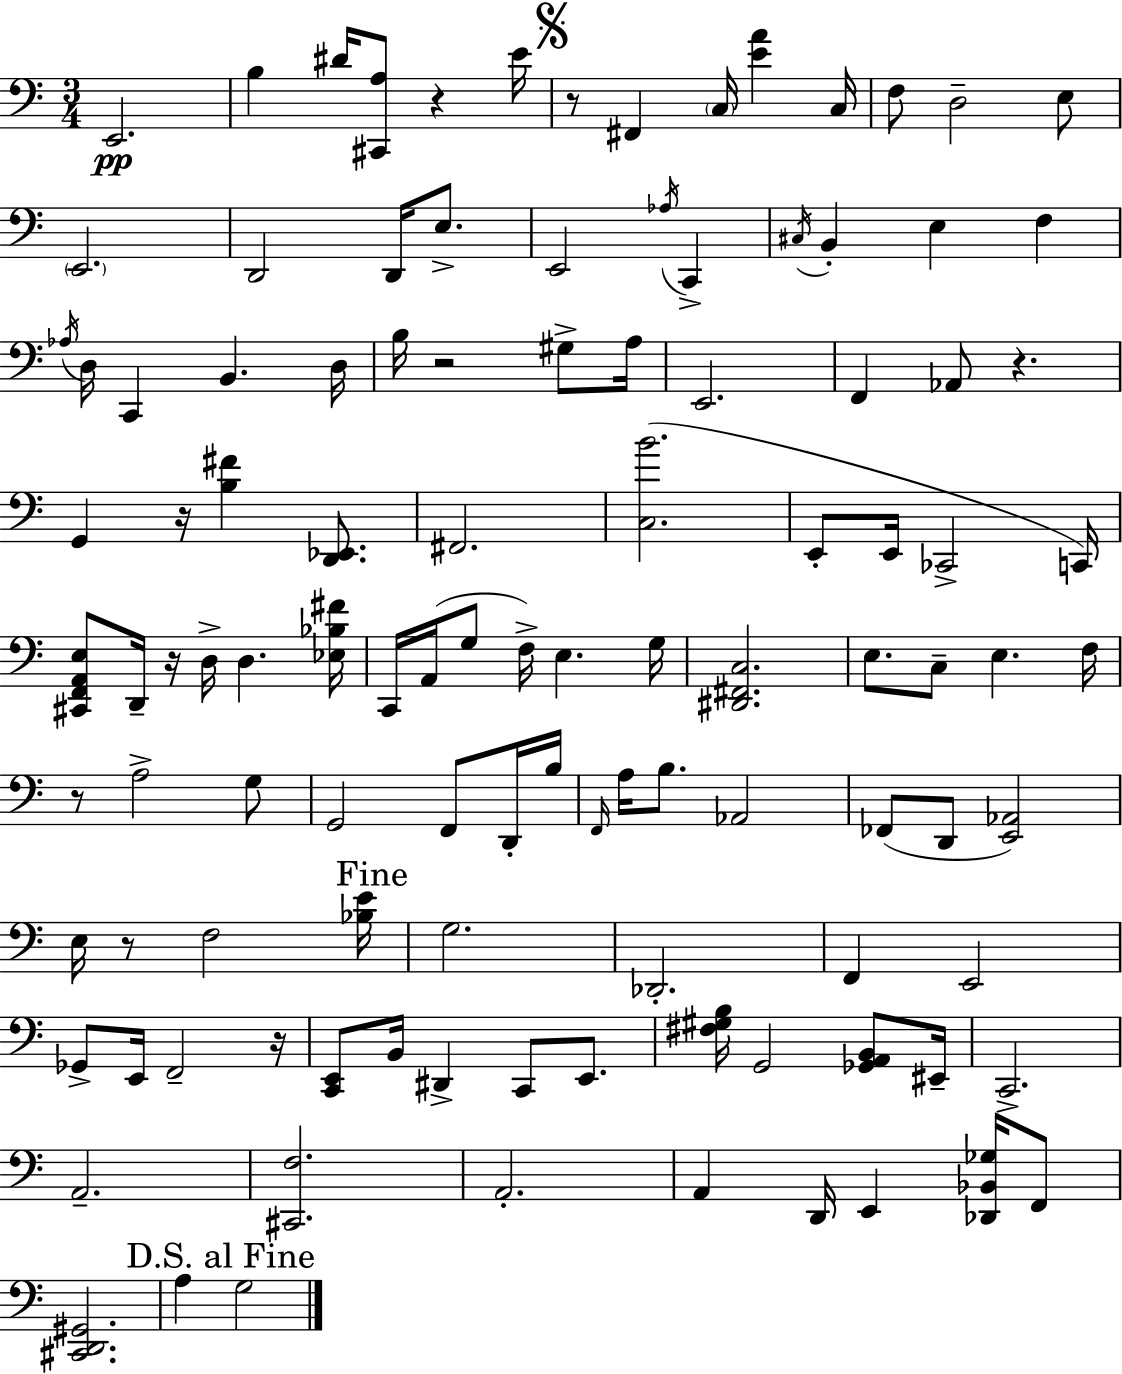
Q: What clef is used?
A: bass